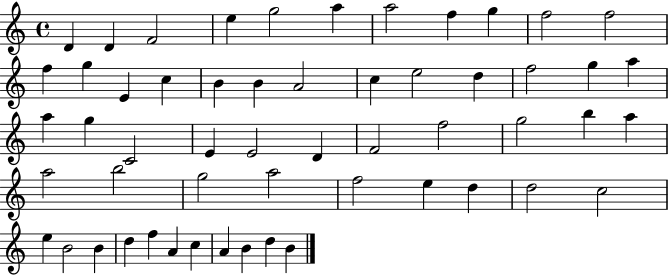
{
  \clef treble
  \time 4/4
  \defaultTimeSignature
  \key c \major
  d'4 d'4 f'2 | e''4 g''2 a''4 | a''2 f''4 g''4 | f''2 f''2 | \break f''4 g''4 e'4 c''4 | b'4 b'4 a'2 | c''4 e''2 d''4 | f''2 g''4 a''4 | \break a''4 g''4 c'2 | e'4 e'2 d'4 | f'2 f''2 | g''2 b''4 a''4 | \break a''2 b''2 | g''2 a''2 | f''2 e''4 d''4 | d''2 c''2 | \break e''4 b'2 b'4 | d''4 f''4 a'4 c''4 | a'4 b'4 d''4 b'4 | \bar "|."
}